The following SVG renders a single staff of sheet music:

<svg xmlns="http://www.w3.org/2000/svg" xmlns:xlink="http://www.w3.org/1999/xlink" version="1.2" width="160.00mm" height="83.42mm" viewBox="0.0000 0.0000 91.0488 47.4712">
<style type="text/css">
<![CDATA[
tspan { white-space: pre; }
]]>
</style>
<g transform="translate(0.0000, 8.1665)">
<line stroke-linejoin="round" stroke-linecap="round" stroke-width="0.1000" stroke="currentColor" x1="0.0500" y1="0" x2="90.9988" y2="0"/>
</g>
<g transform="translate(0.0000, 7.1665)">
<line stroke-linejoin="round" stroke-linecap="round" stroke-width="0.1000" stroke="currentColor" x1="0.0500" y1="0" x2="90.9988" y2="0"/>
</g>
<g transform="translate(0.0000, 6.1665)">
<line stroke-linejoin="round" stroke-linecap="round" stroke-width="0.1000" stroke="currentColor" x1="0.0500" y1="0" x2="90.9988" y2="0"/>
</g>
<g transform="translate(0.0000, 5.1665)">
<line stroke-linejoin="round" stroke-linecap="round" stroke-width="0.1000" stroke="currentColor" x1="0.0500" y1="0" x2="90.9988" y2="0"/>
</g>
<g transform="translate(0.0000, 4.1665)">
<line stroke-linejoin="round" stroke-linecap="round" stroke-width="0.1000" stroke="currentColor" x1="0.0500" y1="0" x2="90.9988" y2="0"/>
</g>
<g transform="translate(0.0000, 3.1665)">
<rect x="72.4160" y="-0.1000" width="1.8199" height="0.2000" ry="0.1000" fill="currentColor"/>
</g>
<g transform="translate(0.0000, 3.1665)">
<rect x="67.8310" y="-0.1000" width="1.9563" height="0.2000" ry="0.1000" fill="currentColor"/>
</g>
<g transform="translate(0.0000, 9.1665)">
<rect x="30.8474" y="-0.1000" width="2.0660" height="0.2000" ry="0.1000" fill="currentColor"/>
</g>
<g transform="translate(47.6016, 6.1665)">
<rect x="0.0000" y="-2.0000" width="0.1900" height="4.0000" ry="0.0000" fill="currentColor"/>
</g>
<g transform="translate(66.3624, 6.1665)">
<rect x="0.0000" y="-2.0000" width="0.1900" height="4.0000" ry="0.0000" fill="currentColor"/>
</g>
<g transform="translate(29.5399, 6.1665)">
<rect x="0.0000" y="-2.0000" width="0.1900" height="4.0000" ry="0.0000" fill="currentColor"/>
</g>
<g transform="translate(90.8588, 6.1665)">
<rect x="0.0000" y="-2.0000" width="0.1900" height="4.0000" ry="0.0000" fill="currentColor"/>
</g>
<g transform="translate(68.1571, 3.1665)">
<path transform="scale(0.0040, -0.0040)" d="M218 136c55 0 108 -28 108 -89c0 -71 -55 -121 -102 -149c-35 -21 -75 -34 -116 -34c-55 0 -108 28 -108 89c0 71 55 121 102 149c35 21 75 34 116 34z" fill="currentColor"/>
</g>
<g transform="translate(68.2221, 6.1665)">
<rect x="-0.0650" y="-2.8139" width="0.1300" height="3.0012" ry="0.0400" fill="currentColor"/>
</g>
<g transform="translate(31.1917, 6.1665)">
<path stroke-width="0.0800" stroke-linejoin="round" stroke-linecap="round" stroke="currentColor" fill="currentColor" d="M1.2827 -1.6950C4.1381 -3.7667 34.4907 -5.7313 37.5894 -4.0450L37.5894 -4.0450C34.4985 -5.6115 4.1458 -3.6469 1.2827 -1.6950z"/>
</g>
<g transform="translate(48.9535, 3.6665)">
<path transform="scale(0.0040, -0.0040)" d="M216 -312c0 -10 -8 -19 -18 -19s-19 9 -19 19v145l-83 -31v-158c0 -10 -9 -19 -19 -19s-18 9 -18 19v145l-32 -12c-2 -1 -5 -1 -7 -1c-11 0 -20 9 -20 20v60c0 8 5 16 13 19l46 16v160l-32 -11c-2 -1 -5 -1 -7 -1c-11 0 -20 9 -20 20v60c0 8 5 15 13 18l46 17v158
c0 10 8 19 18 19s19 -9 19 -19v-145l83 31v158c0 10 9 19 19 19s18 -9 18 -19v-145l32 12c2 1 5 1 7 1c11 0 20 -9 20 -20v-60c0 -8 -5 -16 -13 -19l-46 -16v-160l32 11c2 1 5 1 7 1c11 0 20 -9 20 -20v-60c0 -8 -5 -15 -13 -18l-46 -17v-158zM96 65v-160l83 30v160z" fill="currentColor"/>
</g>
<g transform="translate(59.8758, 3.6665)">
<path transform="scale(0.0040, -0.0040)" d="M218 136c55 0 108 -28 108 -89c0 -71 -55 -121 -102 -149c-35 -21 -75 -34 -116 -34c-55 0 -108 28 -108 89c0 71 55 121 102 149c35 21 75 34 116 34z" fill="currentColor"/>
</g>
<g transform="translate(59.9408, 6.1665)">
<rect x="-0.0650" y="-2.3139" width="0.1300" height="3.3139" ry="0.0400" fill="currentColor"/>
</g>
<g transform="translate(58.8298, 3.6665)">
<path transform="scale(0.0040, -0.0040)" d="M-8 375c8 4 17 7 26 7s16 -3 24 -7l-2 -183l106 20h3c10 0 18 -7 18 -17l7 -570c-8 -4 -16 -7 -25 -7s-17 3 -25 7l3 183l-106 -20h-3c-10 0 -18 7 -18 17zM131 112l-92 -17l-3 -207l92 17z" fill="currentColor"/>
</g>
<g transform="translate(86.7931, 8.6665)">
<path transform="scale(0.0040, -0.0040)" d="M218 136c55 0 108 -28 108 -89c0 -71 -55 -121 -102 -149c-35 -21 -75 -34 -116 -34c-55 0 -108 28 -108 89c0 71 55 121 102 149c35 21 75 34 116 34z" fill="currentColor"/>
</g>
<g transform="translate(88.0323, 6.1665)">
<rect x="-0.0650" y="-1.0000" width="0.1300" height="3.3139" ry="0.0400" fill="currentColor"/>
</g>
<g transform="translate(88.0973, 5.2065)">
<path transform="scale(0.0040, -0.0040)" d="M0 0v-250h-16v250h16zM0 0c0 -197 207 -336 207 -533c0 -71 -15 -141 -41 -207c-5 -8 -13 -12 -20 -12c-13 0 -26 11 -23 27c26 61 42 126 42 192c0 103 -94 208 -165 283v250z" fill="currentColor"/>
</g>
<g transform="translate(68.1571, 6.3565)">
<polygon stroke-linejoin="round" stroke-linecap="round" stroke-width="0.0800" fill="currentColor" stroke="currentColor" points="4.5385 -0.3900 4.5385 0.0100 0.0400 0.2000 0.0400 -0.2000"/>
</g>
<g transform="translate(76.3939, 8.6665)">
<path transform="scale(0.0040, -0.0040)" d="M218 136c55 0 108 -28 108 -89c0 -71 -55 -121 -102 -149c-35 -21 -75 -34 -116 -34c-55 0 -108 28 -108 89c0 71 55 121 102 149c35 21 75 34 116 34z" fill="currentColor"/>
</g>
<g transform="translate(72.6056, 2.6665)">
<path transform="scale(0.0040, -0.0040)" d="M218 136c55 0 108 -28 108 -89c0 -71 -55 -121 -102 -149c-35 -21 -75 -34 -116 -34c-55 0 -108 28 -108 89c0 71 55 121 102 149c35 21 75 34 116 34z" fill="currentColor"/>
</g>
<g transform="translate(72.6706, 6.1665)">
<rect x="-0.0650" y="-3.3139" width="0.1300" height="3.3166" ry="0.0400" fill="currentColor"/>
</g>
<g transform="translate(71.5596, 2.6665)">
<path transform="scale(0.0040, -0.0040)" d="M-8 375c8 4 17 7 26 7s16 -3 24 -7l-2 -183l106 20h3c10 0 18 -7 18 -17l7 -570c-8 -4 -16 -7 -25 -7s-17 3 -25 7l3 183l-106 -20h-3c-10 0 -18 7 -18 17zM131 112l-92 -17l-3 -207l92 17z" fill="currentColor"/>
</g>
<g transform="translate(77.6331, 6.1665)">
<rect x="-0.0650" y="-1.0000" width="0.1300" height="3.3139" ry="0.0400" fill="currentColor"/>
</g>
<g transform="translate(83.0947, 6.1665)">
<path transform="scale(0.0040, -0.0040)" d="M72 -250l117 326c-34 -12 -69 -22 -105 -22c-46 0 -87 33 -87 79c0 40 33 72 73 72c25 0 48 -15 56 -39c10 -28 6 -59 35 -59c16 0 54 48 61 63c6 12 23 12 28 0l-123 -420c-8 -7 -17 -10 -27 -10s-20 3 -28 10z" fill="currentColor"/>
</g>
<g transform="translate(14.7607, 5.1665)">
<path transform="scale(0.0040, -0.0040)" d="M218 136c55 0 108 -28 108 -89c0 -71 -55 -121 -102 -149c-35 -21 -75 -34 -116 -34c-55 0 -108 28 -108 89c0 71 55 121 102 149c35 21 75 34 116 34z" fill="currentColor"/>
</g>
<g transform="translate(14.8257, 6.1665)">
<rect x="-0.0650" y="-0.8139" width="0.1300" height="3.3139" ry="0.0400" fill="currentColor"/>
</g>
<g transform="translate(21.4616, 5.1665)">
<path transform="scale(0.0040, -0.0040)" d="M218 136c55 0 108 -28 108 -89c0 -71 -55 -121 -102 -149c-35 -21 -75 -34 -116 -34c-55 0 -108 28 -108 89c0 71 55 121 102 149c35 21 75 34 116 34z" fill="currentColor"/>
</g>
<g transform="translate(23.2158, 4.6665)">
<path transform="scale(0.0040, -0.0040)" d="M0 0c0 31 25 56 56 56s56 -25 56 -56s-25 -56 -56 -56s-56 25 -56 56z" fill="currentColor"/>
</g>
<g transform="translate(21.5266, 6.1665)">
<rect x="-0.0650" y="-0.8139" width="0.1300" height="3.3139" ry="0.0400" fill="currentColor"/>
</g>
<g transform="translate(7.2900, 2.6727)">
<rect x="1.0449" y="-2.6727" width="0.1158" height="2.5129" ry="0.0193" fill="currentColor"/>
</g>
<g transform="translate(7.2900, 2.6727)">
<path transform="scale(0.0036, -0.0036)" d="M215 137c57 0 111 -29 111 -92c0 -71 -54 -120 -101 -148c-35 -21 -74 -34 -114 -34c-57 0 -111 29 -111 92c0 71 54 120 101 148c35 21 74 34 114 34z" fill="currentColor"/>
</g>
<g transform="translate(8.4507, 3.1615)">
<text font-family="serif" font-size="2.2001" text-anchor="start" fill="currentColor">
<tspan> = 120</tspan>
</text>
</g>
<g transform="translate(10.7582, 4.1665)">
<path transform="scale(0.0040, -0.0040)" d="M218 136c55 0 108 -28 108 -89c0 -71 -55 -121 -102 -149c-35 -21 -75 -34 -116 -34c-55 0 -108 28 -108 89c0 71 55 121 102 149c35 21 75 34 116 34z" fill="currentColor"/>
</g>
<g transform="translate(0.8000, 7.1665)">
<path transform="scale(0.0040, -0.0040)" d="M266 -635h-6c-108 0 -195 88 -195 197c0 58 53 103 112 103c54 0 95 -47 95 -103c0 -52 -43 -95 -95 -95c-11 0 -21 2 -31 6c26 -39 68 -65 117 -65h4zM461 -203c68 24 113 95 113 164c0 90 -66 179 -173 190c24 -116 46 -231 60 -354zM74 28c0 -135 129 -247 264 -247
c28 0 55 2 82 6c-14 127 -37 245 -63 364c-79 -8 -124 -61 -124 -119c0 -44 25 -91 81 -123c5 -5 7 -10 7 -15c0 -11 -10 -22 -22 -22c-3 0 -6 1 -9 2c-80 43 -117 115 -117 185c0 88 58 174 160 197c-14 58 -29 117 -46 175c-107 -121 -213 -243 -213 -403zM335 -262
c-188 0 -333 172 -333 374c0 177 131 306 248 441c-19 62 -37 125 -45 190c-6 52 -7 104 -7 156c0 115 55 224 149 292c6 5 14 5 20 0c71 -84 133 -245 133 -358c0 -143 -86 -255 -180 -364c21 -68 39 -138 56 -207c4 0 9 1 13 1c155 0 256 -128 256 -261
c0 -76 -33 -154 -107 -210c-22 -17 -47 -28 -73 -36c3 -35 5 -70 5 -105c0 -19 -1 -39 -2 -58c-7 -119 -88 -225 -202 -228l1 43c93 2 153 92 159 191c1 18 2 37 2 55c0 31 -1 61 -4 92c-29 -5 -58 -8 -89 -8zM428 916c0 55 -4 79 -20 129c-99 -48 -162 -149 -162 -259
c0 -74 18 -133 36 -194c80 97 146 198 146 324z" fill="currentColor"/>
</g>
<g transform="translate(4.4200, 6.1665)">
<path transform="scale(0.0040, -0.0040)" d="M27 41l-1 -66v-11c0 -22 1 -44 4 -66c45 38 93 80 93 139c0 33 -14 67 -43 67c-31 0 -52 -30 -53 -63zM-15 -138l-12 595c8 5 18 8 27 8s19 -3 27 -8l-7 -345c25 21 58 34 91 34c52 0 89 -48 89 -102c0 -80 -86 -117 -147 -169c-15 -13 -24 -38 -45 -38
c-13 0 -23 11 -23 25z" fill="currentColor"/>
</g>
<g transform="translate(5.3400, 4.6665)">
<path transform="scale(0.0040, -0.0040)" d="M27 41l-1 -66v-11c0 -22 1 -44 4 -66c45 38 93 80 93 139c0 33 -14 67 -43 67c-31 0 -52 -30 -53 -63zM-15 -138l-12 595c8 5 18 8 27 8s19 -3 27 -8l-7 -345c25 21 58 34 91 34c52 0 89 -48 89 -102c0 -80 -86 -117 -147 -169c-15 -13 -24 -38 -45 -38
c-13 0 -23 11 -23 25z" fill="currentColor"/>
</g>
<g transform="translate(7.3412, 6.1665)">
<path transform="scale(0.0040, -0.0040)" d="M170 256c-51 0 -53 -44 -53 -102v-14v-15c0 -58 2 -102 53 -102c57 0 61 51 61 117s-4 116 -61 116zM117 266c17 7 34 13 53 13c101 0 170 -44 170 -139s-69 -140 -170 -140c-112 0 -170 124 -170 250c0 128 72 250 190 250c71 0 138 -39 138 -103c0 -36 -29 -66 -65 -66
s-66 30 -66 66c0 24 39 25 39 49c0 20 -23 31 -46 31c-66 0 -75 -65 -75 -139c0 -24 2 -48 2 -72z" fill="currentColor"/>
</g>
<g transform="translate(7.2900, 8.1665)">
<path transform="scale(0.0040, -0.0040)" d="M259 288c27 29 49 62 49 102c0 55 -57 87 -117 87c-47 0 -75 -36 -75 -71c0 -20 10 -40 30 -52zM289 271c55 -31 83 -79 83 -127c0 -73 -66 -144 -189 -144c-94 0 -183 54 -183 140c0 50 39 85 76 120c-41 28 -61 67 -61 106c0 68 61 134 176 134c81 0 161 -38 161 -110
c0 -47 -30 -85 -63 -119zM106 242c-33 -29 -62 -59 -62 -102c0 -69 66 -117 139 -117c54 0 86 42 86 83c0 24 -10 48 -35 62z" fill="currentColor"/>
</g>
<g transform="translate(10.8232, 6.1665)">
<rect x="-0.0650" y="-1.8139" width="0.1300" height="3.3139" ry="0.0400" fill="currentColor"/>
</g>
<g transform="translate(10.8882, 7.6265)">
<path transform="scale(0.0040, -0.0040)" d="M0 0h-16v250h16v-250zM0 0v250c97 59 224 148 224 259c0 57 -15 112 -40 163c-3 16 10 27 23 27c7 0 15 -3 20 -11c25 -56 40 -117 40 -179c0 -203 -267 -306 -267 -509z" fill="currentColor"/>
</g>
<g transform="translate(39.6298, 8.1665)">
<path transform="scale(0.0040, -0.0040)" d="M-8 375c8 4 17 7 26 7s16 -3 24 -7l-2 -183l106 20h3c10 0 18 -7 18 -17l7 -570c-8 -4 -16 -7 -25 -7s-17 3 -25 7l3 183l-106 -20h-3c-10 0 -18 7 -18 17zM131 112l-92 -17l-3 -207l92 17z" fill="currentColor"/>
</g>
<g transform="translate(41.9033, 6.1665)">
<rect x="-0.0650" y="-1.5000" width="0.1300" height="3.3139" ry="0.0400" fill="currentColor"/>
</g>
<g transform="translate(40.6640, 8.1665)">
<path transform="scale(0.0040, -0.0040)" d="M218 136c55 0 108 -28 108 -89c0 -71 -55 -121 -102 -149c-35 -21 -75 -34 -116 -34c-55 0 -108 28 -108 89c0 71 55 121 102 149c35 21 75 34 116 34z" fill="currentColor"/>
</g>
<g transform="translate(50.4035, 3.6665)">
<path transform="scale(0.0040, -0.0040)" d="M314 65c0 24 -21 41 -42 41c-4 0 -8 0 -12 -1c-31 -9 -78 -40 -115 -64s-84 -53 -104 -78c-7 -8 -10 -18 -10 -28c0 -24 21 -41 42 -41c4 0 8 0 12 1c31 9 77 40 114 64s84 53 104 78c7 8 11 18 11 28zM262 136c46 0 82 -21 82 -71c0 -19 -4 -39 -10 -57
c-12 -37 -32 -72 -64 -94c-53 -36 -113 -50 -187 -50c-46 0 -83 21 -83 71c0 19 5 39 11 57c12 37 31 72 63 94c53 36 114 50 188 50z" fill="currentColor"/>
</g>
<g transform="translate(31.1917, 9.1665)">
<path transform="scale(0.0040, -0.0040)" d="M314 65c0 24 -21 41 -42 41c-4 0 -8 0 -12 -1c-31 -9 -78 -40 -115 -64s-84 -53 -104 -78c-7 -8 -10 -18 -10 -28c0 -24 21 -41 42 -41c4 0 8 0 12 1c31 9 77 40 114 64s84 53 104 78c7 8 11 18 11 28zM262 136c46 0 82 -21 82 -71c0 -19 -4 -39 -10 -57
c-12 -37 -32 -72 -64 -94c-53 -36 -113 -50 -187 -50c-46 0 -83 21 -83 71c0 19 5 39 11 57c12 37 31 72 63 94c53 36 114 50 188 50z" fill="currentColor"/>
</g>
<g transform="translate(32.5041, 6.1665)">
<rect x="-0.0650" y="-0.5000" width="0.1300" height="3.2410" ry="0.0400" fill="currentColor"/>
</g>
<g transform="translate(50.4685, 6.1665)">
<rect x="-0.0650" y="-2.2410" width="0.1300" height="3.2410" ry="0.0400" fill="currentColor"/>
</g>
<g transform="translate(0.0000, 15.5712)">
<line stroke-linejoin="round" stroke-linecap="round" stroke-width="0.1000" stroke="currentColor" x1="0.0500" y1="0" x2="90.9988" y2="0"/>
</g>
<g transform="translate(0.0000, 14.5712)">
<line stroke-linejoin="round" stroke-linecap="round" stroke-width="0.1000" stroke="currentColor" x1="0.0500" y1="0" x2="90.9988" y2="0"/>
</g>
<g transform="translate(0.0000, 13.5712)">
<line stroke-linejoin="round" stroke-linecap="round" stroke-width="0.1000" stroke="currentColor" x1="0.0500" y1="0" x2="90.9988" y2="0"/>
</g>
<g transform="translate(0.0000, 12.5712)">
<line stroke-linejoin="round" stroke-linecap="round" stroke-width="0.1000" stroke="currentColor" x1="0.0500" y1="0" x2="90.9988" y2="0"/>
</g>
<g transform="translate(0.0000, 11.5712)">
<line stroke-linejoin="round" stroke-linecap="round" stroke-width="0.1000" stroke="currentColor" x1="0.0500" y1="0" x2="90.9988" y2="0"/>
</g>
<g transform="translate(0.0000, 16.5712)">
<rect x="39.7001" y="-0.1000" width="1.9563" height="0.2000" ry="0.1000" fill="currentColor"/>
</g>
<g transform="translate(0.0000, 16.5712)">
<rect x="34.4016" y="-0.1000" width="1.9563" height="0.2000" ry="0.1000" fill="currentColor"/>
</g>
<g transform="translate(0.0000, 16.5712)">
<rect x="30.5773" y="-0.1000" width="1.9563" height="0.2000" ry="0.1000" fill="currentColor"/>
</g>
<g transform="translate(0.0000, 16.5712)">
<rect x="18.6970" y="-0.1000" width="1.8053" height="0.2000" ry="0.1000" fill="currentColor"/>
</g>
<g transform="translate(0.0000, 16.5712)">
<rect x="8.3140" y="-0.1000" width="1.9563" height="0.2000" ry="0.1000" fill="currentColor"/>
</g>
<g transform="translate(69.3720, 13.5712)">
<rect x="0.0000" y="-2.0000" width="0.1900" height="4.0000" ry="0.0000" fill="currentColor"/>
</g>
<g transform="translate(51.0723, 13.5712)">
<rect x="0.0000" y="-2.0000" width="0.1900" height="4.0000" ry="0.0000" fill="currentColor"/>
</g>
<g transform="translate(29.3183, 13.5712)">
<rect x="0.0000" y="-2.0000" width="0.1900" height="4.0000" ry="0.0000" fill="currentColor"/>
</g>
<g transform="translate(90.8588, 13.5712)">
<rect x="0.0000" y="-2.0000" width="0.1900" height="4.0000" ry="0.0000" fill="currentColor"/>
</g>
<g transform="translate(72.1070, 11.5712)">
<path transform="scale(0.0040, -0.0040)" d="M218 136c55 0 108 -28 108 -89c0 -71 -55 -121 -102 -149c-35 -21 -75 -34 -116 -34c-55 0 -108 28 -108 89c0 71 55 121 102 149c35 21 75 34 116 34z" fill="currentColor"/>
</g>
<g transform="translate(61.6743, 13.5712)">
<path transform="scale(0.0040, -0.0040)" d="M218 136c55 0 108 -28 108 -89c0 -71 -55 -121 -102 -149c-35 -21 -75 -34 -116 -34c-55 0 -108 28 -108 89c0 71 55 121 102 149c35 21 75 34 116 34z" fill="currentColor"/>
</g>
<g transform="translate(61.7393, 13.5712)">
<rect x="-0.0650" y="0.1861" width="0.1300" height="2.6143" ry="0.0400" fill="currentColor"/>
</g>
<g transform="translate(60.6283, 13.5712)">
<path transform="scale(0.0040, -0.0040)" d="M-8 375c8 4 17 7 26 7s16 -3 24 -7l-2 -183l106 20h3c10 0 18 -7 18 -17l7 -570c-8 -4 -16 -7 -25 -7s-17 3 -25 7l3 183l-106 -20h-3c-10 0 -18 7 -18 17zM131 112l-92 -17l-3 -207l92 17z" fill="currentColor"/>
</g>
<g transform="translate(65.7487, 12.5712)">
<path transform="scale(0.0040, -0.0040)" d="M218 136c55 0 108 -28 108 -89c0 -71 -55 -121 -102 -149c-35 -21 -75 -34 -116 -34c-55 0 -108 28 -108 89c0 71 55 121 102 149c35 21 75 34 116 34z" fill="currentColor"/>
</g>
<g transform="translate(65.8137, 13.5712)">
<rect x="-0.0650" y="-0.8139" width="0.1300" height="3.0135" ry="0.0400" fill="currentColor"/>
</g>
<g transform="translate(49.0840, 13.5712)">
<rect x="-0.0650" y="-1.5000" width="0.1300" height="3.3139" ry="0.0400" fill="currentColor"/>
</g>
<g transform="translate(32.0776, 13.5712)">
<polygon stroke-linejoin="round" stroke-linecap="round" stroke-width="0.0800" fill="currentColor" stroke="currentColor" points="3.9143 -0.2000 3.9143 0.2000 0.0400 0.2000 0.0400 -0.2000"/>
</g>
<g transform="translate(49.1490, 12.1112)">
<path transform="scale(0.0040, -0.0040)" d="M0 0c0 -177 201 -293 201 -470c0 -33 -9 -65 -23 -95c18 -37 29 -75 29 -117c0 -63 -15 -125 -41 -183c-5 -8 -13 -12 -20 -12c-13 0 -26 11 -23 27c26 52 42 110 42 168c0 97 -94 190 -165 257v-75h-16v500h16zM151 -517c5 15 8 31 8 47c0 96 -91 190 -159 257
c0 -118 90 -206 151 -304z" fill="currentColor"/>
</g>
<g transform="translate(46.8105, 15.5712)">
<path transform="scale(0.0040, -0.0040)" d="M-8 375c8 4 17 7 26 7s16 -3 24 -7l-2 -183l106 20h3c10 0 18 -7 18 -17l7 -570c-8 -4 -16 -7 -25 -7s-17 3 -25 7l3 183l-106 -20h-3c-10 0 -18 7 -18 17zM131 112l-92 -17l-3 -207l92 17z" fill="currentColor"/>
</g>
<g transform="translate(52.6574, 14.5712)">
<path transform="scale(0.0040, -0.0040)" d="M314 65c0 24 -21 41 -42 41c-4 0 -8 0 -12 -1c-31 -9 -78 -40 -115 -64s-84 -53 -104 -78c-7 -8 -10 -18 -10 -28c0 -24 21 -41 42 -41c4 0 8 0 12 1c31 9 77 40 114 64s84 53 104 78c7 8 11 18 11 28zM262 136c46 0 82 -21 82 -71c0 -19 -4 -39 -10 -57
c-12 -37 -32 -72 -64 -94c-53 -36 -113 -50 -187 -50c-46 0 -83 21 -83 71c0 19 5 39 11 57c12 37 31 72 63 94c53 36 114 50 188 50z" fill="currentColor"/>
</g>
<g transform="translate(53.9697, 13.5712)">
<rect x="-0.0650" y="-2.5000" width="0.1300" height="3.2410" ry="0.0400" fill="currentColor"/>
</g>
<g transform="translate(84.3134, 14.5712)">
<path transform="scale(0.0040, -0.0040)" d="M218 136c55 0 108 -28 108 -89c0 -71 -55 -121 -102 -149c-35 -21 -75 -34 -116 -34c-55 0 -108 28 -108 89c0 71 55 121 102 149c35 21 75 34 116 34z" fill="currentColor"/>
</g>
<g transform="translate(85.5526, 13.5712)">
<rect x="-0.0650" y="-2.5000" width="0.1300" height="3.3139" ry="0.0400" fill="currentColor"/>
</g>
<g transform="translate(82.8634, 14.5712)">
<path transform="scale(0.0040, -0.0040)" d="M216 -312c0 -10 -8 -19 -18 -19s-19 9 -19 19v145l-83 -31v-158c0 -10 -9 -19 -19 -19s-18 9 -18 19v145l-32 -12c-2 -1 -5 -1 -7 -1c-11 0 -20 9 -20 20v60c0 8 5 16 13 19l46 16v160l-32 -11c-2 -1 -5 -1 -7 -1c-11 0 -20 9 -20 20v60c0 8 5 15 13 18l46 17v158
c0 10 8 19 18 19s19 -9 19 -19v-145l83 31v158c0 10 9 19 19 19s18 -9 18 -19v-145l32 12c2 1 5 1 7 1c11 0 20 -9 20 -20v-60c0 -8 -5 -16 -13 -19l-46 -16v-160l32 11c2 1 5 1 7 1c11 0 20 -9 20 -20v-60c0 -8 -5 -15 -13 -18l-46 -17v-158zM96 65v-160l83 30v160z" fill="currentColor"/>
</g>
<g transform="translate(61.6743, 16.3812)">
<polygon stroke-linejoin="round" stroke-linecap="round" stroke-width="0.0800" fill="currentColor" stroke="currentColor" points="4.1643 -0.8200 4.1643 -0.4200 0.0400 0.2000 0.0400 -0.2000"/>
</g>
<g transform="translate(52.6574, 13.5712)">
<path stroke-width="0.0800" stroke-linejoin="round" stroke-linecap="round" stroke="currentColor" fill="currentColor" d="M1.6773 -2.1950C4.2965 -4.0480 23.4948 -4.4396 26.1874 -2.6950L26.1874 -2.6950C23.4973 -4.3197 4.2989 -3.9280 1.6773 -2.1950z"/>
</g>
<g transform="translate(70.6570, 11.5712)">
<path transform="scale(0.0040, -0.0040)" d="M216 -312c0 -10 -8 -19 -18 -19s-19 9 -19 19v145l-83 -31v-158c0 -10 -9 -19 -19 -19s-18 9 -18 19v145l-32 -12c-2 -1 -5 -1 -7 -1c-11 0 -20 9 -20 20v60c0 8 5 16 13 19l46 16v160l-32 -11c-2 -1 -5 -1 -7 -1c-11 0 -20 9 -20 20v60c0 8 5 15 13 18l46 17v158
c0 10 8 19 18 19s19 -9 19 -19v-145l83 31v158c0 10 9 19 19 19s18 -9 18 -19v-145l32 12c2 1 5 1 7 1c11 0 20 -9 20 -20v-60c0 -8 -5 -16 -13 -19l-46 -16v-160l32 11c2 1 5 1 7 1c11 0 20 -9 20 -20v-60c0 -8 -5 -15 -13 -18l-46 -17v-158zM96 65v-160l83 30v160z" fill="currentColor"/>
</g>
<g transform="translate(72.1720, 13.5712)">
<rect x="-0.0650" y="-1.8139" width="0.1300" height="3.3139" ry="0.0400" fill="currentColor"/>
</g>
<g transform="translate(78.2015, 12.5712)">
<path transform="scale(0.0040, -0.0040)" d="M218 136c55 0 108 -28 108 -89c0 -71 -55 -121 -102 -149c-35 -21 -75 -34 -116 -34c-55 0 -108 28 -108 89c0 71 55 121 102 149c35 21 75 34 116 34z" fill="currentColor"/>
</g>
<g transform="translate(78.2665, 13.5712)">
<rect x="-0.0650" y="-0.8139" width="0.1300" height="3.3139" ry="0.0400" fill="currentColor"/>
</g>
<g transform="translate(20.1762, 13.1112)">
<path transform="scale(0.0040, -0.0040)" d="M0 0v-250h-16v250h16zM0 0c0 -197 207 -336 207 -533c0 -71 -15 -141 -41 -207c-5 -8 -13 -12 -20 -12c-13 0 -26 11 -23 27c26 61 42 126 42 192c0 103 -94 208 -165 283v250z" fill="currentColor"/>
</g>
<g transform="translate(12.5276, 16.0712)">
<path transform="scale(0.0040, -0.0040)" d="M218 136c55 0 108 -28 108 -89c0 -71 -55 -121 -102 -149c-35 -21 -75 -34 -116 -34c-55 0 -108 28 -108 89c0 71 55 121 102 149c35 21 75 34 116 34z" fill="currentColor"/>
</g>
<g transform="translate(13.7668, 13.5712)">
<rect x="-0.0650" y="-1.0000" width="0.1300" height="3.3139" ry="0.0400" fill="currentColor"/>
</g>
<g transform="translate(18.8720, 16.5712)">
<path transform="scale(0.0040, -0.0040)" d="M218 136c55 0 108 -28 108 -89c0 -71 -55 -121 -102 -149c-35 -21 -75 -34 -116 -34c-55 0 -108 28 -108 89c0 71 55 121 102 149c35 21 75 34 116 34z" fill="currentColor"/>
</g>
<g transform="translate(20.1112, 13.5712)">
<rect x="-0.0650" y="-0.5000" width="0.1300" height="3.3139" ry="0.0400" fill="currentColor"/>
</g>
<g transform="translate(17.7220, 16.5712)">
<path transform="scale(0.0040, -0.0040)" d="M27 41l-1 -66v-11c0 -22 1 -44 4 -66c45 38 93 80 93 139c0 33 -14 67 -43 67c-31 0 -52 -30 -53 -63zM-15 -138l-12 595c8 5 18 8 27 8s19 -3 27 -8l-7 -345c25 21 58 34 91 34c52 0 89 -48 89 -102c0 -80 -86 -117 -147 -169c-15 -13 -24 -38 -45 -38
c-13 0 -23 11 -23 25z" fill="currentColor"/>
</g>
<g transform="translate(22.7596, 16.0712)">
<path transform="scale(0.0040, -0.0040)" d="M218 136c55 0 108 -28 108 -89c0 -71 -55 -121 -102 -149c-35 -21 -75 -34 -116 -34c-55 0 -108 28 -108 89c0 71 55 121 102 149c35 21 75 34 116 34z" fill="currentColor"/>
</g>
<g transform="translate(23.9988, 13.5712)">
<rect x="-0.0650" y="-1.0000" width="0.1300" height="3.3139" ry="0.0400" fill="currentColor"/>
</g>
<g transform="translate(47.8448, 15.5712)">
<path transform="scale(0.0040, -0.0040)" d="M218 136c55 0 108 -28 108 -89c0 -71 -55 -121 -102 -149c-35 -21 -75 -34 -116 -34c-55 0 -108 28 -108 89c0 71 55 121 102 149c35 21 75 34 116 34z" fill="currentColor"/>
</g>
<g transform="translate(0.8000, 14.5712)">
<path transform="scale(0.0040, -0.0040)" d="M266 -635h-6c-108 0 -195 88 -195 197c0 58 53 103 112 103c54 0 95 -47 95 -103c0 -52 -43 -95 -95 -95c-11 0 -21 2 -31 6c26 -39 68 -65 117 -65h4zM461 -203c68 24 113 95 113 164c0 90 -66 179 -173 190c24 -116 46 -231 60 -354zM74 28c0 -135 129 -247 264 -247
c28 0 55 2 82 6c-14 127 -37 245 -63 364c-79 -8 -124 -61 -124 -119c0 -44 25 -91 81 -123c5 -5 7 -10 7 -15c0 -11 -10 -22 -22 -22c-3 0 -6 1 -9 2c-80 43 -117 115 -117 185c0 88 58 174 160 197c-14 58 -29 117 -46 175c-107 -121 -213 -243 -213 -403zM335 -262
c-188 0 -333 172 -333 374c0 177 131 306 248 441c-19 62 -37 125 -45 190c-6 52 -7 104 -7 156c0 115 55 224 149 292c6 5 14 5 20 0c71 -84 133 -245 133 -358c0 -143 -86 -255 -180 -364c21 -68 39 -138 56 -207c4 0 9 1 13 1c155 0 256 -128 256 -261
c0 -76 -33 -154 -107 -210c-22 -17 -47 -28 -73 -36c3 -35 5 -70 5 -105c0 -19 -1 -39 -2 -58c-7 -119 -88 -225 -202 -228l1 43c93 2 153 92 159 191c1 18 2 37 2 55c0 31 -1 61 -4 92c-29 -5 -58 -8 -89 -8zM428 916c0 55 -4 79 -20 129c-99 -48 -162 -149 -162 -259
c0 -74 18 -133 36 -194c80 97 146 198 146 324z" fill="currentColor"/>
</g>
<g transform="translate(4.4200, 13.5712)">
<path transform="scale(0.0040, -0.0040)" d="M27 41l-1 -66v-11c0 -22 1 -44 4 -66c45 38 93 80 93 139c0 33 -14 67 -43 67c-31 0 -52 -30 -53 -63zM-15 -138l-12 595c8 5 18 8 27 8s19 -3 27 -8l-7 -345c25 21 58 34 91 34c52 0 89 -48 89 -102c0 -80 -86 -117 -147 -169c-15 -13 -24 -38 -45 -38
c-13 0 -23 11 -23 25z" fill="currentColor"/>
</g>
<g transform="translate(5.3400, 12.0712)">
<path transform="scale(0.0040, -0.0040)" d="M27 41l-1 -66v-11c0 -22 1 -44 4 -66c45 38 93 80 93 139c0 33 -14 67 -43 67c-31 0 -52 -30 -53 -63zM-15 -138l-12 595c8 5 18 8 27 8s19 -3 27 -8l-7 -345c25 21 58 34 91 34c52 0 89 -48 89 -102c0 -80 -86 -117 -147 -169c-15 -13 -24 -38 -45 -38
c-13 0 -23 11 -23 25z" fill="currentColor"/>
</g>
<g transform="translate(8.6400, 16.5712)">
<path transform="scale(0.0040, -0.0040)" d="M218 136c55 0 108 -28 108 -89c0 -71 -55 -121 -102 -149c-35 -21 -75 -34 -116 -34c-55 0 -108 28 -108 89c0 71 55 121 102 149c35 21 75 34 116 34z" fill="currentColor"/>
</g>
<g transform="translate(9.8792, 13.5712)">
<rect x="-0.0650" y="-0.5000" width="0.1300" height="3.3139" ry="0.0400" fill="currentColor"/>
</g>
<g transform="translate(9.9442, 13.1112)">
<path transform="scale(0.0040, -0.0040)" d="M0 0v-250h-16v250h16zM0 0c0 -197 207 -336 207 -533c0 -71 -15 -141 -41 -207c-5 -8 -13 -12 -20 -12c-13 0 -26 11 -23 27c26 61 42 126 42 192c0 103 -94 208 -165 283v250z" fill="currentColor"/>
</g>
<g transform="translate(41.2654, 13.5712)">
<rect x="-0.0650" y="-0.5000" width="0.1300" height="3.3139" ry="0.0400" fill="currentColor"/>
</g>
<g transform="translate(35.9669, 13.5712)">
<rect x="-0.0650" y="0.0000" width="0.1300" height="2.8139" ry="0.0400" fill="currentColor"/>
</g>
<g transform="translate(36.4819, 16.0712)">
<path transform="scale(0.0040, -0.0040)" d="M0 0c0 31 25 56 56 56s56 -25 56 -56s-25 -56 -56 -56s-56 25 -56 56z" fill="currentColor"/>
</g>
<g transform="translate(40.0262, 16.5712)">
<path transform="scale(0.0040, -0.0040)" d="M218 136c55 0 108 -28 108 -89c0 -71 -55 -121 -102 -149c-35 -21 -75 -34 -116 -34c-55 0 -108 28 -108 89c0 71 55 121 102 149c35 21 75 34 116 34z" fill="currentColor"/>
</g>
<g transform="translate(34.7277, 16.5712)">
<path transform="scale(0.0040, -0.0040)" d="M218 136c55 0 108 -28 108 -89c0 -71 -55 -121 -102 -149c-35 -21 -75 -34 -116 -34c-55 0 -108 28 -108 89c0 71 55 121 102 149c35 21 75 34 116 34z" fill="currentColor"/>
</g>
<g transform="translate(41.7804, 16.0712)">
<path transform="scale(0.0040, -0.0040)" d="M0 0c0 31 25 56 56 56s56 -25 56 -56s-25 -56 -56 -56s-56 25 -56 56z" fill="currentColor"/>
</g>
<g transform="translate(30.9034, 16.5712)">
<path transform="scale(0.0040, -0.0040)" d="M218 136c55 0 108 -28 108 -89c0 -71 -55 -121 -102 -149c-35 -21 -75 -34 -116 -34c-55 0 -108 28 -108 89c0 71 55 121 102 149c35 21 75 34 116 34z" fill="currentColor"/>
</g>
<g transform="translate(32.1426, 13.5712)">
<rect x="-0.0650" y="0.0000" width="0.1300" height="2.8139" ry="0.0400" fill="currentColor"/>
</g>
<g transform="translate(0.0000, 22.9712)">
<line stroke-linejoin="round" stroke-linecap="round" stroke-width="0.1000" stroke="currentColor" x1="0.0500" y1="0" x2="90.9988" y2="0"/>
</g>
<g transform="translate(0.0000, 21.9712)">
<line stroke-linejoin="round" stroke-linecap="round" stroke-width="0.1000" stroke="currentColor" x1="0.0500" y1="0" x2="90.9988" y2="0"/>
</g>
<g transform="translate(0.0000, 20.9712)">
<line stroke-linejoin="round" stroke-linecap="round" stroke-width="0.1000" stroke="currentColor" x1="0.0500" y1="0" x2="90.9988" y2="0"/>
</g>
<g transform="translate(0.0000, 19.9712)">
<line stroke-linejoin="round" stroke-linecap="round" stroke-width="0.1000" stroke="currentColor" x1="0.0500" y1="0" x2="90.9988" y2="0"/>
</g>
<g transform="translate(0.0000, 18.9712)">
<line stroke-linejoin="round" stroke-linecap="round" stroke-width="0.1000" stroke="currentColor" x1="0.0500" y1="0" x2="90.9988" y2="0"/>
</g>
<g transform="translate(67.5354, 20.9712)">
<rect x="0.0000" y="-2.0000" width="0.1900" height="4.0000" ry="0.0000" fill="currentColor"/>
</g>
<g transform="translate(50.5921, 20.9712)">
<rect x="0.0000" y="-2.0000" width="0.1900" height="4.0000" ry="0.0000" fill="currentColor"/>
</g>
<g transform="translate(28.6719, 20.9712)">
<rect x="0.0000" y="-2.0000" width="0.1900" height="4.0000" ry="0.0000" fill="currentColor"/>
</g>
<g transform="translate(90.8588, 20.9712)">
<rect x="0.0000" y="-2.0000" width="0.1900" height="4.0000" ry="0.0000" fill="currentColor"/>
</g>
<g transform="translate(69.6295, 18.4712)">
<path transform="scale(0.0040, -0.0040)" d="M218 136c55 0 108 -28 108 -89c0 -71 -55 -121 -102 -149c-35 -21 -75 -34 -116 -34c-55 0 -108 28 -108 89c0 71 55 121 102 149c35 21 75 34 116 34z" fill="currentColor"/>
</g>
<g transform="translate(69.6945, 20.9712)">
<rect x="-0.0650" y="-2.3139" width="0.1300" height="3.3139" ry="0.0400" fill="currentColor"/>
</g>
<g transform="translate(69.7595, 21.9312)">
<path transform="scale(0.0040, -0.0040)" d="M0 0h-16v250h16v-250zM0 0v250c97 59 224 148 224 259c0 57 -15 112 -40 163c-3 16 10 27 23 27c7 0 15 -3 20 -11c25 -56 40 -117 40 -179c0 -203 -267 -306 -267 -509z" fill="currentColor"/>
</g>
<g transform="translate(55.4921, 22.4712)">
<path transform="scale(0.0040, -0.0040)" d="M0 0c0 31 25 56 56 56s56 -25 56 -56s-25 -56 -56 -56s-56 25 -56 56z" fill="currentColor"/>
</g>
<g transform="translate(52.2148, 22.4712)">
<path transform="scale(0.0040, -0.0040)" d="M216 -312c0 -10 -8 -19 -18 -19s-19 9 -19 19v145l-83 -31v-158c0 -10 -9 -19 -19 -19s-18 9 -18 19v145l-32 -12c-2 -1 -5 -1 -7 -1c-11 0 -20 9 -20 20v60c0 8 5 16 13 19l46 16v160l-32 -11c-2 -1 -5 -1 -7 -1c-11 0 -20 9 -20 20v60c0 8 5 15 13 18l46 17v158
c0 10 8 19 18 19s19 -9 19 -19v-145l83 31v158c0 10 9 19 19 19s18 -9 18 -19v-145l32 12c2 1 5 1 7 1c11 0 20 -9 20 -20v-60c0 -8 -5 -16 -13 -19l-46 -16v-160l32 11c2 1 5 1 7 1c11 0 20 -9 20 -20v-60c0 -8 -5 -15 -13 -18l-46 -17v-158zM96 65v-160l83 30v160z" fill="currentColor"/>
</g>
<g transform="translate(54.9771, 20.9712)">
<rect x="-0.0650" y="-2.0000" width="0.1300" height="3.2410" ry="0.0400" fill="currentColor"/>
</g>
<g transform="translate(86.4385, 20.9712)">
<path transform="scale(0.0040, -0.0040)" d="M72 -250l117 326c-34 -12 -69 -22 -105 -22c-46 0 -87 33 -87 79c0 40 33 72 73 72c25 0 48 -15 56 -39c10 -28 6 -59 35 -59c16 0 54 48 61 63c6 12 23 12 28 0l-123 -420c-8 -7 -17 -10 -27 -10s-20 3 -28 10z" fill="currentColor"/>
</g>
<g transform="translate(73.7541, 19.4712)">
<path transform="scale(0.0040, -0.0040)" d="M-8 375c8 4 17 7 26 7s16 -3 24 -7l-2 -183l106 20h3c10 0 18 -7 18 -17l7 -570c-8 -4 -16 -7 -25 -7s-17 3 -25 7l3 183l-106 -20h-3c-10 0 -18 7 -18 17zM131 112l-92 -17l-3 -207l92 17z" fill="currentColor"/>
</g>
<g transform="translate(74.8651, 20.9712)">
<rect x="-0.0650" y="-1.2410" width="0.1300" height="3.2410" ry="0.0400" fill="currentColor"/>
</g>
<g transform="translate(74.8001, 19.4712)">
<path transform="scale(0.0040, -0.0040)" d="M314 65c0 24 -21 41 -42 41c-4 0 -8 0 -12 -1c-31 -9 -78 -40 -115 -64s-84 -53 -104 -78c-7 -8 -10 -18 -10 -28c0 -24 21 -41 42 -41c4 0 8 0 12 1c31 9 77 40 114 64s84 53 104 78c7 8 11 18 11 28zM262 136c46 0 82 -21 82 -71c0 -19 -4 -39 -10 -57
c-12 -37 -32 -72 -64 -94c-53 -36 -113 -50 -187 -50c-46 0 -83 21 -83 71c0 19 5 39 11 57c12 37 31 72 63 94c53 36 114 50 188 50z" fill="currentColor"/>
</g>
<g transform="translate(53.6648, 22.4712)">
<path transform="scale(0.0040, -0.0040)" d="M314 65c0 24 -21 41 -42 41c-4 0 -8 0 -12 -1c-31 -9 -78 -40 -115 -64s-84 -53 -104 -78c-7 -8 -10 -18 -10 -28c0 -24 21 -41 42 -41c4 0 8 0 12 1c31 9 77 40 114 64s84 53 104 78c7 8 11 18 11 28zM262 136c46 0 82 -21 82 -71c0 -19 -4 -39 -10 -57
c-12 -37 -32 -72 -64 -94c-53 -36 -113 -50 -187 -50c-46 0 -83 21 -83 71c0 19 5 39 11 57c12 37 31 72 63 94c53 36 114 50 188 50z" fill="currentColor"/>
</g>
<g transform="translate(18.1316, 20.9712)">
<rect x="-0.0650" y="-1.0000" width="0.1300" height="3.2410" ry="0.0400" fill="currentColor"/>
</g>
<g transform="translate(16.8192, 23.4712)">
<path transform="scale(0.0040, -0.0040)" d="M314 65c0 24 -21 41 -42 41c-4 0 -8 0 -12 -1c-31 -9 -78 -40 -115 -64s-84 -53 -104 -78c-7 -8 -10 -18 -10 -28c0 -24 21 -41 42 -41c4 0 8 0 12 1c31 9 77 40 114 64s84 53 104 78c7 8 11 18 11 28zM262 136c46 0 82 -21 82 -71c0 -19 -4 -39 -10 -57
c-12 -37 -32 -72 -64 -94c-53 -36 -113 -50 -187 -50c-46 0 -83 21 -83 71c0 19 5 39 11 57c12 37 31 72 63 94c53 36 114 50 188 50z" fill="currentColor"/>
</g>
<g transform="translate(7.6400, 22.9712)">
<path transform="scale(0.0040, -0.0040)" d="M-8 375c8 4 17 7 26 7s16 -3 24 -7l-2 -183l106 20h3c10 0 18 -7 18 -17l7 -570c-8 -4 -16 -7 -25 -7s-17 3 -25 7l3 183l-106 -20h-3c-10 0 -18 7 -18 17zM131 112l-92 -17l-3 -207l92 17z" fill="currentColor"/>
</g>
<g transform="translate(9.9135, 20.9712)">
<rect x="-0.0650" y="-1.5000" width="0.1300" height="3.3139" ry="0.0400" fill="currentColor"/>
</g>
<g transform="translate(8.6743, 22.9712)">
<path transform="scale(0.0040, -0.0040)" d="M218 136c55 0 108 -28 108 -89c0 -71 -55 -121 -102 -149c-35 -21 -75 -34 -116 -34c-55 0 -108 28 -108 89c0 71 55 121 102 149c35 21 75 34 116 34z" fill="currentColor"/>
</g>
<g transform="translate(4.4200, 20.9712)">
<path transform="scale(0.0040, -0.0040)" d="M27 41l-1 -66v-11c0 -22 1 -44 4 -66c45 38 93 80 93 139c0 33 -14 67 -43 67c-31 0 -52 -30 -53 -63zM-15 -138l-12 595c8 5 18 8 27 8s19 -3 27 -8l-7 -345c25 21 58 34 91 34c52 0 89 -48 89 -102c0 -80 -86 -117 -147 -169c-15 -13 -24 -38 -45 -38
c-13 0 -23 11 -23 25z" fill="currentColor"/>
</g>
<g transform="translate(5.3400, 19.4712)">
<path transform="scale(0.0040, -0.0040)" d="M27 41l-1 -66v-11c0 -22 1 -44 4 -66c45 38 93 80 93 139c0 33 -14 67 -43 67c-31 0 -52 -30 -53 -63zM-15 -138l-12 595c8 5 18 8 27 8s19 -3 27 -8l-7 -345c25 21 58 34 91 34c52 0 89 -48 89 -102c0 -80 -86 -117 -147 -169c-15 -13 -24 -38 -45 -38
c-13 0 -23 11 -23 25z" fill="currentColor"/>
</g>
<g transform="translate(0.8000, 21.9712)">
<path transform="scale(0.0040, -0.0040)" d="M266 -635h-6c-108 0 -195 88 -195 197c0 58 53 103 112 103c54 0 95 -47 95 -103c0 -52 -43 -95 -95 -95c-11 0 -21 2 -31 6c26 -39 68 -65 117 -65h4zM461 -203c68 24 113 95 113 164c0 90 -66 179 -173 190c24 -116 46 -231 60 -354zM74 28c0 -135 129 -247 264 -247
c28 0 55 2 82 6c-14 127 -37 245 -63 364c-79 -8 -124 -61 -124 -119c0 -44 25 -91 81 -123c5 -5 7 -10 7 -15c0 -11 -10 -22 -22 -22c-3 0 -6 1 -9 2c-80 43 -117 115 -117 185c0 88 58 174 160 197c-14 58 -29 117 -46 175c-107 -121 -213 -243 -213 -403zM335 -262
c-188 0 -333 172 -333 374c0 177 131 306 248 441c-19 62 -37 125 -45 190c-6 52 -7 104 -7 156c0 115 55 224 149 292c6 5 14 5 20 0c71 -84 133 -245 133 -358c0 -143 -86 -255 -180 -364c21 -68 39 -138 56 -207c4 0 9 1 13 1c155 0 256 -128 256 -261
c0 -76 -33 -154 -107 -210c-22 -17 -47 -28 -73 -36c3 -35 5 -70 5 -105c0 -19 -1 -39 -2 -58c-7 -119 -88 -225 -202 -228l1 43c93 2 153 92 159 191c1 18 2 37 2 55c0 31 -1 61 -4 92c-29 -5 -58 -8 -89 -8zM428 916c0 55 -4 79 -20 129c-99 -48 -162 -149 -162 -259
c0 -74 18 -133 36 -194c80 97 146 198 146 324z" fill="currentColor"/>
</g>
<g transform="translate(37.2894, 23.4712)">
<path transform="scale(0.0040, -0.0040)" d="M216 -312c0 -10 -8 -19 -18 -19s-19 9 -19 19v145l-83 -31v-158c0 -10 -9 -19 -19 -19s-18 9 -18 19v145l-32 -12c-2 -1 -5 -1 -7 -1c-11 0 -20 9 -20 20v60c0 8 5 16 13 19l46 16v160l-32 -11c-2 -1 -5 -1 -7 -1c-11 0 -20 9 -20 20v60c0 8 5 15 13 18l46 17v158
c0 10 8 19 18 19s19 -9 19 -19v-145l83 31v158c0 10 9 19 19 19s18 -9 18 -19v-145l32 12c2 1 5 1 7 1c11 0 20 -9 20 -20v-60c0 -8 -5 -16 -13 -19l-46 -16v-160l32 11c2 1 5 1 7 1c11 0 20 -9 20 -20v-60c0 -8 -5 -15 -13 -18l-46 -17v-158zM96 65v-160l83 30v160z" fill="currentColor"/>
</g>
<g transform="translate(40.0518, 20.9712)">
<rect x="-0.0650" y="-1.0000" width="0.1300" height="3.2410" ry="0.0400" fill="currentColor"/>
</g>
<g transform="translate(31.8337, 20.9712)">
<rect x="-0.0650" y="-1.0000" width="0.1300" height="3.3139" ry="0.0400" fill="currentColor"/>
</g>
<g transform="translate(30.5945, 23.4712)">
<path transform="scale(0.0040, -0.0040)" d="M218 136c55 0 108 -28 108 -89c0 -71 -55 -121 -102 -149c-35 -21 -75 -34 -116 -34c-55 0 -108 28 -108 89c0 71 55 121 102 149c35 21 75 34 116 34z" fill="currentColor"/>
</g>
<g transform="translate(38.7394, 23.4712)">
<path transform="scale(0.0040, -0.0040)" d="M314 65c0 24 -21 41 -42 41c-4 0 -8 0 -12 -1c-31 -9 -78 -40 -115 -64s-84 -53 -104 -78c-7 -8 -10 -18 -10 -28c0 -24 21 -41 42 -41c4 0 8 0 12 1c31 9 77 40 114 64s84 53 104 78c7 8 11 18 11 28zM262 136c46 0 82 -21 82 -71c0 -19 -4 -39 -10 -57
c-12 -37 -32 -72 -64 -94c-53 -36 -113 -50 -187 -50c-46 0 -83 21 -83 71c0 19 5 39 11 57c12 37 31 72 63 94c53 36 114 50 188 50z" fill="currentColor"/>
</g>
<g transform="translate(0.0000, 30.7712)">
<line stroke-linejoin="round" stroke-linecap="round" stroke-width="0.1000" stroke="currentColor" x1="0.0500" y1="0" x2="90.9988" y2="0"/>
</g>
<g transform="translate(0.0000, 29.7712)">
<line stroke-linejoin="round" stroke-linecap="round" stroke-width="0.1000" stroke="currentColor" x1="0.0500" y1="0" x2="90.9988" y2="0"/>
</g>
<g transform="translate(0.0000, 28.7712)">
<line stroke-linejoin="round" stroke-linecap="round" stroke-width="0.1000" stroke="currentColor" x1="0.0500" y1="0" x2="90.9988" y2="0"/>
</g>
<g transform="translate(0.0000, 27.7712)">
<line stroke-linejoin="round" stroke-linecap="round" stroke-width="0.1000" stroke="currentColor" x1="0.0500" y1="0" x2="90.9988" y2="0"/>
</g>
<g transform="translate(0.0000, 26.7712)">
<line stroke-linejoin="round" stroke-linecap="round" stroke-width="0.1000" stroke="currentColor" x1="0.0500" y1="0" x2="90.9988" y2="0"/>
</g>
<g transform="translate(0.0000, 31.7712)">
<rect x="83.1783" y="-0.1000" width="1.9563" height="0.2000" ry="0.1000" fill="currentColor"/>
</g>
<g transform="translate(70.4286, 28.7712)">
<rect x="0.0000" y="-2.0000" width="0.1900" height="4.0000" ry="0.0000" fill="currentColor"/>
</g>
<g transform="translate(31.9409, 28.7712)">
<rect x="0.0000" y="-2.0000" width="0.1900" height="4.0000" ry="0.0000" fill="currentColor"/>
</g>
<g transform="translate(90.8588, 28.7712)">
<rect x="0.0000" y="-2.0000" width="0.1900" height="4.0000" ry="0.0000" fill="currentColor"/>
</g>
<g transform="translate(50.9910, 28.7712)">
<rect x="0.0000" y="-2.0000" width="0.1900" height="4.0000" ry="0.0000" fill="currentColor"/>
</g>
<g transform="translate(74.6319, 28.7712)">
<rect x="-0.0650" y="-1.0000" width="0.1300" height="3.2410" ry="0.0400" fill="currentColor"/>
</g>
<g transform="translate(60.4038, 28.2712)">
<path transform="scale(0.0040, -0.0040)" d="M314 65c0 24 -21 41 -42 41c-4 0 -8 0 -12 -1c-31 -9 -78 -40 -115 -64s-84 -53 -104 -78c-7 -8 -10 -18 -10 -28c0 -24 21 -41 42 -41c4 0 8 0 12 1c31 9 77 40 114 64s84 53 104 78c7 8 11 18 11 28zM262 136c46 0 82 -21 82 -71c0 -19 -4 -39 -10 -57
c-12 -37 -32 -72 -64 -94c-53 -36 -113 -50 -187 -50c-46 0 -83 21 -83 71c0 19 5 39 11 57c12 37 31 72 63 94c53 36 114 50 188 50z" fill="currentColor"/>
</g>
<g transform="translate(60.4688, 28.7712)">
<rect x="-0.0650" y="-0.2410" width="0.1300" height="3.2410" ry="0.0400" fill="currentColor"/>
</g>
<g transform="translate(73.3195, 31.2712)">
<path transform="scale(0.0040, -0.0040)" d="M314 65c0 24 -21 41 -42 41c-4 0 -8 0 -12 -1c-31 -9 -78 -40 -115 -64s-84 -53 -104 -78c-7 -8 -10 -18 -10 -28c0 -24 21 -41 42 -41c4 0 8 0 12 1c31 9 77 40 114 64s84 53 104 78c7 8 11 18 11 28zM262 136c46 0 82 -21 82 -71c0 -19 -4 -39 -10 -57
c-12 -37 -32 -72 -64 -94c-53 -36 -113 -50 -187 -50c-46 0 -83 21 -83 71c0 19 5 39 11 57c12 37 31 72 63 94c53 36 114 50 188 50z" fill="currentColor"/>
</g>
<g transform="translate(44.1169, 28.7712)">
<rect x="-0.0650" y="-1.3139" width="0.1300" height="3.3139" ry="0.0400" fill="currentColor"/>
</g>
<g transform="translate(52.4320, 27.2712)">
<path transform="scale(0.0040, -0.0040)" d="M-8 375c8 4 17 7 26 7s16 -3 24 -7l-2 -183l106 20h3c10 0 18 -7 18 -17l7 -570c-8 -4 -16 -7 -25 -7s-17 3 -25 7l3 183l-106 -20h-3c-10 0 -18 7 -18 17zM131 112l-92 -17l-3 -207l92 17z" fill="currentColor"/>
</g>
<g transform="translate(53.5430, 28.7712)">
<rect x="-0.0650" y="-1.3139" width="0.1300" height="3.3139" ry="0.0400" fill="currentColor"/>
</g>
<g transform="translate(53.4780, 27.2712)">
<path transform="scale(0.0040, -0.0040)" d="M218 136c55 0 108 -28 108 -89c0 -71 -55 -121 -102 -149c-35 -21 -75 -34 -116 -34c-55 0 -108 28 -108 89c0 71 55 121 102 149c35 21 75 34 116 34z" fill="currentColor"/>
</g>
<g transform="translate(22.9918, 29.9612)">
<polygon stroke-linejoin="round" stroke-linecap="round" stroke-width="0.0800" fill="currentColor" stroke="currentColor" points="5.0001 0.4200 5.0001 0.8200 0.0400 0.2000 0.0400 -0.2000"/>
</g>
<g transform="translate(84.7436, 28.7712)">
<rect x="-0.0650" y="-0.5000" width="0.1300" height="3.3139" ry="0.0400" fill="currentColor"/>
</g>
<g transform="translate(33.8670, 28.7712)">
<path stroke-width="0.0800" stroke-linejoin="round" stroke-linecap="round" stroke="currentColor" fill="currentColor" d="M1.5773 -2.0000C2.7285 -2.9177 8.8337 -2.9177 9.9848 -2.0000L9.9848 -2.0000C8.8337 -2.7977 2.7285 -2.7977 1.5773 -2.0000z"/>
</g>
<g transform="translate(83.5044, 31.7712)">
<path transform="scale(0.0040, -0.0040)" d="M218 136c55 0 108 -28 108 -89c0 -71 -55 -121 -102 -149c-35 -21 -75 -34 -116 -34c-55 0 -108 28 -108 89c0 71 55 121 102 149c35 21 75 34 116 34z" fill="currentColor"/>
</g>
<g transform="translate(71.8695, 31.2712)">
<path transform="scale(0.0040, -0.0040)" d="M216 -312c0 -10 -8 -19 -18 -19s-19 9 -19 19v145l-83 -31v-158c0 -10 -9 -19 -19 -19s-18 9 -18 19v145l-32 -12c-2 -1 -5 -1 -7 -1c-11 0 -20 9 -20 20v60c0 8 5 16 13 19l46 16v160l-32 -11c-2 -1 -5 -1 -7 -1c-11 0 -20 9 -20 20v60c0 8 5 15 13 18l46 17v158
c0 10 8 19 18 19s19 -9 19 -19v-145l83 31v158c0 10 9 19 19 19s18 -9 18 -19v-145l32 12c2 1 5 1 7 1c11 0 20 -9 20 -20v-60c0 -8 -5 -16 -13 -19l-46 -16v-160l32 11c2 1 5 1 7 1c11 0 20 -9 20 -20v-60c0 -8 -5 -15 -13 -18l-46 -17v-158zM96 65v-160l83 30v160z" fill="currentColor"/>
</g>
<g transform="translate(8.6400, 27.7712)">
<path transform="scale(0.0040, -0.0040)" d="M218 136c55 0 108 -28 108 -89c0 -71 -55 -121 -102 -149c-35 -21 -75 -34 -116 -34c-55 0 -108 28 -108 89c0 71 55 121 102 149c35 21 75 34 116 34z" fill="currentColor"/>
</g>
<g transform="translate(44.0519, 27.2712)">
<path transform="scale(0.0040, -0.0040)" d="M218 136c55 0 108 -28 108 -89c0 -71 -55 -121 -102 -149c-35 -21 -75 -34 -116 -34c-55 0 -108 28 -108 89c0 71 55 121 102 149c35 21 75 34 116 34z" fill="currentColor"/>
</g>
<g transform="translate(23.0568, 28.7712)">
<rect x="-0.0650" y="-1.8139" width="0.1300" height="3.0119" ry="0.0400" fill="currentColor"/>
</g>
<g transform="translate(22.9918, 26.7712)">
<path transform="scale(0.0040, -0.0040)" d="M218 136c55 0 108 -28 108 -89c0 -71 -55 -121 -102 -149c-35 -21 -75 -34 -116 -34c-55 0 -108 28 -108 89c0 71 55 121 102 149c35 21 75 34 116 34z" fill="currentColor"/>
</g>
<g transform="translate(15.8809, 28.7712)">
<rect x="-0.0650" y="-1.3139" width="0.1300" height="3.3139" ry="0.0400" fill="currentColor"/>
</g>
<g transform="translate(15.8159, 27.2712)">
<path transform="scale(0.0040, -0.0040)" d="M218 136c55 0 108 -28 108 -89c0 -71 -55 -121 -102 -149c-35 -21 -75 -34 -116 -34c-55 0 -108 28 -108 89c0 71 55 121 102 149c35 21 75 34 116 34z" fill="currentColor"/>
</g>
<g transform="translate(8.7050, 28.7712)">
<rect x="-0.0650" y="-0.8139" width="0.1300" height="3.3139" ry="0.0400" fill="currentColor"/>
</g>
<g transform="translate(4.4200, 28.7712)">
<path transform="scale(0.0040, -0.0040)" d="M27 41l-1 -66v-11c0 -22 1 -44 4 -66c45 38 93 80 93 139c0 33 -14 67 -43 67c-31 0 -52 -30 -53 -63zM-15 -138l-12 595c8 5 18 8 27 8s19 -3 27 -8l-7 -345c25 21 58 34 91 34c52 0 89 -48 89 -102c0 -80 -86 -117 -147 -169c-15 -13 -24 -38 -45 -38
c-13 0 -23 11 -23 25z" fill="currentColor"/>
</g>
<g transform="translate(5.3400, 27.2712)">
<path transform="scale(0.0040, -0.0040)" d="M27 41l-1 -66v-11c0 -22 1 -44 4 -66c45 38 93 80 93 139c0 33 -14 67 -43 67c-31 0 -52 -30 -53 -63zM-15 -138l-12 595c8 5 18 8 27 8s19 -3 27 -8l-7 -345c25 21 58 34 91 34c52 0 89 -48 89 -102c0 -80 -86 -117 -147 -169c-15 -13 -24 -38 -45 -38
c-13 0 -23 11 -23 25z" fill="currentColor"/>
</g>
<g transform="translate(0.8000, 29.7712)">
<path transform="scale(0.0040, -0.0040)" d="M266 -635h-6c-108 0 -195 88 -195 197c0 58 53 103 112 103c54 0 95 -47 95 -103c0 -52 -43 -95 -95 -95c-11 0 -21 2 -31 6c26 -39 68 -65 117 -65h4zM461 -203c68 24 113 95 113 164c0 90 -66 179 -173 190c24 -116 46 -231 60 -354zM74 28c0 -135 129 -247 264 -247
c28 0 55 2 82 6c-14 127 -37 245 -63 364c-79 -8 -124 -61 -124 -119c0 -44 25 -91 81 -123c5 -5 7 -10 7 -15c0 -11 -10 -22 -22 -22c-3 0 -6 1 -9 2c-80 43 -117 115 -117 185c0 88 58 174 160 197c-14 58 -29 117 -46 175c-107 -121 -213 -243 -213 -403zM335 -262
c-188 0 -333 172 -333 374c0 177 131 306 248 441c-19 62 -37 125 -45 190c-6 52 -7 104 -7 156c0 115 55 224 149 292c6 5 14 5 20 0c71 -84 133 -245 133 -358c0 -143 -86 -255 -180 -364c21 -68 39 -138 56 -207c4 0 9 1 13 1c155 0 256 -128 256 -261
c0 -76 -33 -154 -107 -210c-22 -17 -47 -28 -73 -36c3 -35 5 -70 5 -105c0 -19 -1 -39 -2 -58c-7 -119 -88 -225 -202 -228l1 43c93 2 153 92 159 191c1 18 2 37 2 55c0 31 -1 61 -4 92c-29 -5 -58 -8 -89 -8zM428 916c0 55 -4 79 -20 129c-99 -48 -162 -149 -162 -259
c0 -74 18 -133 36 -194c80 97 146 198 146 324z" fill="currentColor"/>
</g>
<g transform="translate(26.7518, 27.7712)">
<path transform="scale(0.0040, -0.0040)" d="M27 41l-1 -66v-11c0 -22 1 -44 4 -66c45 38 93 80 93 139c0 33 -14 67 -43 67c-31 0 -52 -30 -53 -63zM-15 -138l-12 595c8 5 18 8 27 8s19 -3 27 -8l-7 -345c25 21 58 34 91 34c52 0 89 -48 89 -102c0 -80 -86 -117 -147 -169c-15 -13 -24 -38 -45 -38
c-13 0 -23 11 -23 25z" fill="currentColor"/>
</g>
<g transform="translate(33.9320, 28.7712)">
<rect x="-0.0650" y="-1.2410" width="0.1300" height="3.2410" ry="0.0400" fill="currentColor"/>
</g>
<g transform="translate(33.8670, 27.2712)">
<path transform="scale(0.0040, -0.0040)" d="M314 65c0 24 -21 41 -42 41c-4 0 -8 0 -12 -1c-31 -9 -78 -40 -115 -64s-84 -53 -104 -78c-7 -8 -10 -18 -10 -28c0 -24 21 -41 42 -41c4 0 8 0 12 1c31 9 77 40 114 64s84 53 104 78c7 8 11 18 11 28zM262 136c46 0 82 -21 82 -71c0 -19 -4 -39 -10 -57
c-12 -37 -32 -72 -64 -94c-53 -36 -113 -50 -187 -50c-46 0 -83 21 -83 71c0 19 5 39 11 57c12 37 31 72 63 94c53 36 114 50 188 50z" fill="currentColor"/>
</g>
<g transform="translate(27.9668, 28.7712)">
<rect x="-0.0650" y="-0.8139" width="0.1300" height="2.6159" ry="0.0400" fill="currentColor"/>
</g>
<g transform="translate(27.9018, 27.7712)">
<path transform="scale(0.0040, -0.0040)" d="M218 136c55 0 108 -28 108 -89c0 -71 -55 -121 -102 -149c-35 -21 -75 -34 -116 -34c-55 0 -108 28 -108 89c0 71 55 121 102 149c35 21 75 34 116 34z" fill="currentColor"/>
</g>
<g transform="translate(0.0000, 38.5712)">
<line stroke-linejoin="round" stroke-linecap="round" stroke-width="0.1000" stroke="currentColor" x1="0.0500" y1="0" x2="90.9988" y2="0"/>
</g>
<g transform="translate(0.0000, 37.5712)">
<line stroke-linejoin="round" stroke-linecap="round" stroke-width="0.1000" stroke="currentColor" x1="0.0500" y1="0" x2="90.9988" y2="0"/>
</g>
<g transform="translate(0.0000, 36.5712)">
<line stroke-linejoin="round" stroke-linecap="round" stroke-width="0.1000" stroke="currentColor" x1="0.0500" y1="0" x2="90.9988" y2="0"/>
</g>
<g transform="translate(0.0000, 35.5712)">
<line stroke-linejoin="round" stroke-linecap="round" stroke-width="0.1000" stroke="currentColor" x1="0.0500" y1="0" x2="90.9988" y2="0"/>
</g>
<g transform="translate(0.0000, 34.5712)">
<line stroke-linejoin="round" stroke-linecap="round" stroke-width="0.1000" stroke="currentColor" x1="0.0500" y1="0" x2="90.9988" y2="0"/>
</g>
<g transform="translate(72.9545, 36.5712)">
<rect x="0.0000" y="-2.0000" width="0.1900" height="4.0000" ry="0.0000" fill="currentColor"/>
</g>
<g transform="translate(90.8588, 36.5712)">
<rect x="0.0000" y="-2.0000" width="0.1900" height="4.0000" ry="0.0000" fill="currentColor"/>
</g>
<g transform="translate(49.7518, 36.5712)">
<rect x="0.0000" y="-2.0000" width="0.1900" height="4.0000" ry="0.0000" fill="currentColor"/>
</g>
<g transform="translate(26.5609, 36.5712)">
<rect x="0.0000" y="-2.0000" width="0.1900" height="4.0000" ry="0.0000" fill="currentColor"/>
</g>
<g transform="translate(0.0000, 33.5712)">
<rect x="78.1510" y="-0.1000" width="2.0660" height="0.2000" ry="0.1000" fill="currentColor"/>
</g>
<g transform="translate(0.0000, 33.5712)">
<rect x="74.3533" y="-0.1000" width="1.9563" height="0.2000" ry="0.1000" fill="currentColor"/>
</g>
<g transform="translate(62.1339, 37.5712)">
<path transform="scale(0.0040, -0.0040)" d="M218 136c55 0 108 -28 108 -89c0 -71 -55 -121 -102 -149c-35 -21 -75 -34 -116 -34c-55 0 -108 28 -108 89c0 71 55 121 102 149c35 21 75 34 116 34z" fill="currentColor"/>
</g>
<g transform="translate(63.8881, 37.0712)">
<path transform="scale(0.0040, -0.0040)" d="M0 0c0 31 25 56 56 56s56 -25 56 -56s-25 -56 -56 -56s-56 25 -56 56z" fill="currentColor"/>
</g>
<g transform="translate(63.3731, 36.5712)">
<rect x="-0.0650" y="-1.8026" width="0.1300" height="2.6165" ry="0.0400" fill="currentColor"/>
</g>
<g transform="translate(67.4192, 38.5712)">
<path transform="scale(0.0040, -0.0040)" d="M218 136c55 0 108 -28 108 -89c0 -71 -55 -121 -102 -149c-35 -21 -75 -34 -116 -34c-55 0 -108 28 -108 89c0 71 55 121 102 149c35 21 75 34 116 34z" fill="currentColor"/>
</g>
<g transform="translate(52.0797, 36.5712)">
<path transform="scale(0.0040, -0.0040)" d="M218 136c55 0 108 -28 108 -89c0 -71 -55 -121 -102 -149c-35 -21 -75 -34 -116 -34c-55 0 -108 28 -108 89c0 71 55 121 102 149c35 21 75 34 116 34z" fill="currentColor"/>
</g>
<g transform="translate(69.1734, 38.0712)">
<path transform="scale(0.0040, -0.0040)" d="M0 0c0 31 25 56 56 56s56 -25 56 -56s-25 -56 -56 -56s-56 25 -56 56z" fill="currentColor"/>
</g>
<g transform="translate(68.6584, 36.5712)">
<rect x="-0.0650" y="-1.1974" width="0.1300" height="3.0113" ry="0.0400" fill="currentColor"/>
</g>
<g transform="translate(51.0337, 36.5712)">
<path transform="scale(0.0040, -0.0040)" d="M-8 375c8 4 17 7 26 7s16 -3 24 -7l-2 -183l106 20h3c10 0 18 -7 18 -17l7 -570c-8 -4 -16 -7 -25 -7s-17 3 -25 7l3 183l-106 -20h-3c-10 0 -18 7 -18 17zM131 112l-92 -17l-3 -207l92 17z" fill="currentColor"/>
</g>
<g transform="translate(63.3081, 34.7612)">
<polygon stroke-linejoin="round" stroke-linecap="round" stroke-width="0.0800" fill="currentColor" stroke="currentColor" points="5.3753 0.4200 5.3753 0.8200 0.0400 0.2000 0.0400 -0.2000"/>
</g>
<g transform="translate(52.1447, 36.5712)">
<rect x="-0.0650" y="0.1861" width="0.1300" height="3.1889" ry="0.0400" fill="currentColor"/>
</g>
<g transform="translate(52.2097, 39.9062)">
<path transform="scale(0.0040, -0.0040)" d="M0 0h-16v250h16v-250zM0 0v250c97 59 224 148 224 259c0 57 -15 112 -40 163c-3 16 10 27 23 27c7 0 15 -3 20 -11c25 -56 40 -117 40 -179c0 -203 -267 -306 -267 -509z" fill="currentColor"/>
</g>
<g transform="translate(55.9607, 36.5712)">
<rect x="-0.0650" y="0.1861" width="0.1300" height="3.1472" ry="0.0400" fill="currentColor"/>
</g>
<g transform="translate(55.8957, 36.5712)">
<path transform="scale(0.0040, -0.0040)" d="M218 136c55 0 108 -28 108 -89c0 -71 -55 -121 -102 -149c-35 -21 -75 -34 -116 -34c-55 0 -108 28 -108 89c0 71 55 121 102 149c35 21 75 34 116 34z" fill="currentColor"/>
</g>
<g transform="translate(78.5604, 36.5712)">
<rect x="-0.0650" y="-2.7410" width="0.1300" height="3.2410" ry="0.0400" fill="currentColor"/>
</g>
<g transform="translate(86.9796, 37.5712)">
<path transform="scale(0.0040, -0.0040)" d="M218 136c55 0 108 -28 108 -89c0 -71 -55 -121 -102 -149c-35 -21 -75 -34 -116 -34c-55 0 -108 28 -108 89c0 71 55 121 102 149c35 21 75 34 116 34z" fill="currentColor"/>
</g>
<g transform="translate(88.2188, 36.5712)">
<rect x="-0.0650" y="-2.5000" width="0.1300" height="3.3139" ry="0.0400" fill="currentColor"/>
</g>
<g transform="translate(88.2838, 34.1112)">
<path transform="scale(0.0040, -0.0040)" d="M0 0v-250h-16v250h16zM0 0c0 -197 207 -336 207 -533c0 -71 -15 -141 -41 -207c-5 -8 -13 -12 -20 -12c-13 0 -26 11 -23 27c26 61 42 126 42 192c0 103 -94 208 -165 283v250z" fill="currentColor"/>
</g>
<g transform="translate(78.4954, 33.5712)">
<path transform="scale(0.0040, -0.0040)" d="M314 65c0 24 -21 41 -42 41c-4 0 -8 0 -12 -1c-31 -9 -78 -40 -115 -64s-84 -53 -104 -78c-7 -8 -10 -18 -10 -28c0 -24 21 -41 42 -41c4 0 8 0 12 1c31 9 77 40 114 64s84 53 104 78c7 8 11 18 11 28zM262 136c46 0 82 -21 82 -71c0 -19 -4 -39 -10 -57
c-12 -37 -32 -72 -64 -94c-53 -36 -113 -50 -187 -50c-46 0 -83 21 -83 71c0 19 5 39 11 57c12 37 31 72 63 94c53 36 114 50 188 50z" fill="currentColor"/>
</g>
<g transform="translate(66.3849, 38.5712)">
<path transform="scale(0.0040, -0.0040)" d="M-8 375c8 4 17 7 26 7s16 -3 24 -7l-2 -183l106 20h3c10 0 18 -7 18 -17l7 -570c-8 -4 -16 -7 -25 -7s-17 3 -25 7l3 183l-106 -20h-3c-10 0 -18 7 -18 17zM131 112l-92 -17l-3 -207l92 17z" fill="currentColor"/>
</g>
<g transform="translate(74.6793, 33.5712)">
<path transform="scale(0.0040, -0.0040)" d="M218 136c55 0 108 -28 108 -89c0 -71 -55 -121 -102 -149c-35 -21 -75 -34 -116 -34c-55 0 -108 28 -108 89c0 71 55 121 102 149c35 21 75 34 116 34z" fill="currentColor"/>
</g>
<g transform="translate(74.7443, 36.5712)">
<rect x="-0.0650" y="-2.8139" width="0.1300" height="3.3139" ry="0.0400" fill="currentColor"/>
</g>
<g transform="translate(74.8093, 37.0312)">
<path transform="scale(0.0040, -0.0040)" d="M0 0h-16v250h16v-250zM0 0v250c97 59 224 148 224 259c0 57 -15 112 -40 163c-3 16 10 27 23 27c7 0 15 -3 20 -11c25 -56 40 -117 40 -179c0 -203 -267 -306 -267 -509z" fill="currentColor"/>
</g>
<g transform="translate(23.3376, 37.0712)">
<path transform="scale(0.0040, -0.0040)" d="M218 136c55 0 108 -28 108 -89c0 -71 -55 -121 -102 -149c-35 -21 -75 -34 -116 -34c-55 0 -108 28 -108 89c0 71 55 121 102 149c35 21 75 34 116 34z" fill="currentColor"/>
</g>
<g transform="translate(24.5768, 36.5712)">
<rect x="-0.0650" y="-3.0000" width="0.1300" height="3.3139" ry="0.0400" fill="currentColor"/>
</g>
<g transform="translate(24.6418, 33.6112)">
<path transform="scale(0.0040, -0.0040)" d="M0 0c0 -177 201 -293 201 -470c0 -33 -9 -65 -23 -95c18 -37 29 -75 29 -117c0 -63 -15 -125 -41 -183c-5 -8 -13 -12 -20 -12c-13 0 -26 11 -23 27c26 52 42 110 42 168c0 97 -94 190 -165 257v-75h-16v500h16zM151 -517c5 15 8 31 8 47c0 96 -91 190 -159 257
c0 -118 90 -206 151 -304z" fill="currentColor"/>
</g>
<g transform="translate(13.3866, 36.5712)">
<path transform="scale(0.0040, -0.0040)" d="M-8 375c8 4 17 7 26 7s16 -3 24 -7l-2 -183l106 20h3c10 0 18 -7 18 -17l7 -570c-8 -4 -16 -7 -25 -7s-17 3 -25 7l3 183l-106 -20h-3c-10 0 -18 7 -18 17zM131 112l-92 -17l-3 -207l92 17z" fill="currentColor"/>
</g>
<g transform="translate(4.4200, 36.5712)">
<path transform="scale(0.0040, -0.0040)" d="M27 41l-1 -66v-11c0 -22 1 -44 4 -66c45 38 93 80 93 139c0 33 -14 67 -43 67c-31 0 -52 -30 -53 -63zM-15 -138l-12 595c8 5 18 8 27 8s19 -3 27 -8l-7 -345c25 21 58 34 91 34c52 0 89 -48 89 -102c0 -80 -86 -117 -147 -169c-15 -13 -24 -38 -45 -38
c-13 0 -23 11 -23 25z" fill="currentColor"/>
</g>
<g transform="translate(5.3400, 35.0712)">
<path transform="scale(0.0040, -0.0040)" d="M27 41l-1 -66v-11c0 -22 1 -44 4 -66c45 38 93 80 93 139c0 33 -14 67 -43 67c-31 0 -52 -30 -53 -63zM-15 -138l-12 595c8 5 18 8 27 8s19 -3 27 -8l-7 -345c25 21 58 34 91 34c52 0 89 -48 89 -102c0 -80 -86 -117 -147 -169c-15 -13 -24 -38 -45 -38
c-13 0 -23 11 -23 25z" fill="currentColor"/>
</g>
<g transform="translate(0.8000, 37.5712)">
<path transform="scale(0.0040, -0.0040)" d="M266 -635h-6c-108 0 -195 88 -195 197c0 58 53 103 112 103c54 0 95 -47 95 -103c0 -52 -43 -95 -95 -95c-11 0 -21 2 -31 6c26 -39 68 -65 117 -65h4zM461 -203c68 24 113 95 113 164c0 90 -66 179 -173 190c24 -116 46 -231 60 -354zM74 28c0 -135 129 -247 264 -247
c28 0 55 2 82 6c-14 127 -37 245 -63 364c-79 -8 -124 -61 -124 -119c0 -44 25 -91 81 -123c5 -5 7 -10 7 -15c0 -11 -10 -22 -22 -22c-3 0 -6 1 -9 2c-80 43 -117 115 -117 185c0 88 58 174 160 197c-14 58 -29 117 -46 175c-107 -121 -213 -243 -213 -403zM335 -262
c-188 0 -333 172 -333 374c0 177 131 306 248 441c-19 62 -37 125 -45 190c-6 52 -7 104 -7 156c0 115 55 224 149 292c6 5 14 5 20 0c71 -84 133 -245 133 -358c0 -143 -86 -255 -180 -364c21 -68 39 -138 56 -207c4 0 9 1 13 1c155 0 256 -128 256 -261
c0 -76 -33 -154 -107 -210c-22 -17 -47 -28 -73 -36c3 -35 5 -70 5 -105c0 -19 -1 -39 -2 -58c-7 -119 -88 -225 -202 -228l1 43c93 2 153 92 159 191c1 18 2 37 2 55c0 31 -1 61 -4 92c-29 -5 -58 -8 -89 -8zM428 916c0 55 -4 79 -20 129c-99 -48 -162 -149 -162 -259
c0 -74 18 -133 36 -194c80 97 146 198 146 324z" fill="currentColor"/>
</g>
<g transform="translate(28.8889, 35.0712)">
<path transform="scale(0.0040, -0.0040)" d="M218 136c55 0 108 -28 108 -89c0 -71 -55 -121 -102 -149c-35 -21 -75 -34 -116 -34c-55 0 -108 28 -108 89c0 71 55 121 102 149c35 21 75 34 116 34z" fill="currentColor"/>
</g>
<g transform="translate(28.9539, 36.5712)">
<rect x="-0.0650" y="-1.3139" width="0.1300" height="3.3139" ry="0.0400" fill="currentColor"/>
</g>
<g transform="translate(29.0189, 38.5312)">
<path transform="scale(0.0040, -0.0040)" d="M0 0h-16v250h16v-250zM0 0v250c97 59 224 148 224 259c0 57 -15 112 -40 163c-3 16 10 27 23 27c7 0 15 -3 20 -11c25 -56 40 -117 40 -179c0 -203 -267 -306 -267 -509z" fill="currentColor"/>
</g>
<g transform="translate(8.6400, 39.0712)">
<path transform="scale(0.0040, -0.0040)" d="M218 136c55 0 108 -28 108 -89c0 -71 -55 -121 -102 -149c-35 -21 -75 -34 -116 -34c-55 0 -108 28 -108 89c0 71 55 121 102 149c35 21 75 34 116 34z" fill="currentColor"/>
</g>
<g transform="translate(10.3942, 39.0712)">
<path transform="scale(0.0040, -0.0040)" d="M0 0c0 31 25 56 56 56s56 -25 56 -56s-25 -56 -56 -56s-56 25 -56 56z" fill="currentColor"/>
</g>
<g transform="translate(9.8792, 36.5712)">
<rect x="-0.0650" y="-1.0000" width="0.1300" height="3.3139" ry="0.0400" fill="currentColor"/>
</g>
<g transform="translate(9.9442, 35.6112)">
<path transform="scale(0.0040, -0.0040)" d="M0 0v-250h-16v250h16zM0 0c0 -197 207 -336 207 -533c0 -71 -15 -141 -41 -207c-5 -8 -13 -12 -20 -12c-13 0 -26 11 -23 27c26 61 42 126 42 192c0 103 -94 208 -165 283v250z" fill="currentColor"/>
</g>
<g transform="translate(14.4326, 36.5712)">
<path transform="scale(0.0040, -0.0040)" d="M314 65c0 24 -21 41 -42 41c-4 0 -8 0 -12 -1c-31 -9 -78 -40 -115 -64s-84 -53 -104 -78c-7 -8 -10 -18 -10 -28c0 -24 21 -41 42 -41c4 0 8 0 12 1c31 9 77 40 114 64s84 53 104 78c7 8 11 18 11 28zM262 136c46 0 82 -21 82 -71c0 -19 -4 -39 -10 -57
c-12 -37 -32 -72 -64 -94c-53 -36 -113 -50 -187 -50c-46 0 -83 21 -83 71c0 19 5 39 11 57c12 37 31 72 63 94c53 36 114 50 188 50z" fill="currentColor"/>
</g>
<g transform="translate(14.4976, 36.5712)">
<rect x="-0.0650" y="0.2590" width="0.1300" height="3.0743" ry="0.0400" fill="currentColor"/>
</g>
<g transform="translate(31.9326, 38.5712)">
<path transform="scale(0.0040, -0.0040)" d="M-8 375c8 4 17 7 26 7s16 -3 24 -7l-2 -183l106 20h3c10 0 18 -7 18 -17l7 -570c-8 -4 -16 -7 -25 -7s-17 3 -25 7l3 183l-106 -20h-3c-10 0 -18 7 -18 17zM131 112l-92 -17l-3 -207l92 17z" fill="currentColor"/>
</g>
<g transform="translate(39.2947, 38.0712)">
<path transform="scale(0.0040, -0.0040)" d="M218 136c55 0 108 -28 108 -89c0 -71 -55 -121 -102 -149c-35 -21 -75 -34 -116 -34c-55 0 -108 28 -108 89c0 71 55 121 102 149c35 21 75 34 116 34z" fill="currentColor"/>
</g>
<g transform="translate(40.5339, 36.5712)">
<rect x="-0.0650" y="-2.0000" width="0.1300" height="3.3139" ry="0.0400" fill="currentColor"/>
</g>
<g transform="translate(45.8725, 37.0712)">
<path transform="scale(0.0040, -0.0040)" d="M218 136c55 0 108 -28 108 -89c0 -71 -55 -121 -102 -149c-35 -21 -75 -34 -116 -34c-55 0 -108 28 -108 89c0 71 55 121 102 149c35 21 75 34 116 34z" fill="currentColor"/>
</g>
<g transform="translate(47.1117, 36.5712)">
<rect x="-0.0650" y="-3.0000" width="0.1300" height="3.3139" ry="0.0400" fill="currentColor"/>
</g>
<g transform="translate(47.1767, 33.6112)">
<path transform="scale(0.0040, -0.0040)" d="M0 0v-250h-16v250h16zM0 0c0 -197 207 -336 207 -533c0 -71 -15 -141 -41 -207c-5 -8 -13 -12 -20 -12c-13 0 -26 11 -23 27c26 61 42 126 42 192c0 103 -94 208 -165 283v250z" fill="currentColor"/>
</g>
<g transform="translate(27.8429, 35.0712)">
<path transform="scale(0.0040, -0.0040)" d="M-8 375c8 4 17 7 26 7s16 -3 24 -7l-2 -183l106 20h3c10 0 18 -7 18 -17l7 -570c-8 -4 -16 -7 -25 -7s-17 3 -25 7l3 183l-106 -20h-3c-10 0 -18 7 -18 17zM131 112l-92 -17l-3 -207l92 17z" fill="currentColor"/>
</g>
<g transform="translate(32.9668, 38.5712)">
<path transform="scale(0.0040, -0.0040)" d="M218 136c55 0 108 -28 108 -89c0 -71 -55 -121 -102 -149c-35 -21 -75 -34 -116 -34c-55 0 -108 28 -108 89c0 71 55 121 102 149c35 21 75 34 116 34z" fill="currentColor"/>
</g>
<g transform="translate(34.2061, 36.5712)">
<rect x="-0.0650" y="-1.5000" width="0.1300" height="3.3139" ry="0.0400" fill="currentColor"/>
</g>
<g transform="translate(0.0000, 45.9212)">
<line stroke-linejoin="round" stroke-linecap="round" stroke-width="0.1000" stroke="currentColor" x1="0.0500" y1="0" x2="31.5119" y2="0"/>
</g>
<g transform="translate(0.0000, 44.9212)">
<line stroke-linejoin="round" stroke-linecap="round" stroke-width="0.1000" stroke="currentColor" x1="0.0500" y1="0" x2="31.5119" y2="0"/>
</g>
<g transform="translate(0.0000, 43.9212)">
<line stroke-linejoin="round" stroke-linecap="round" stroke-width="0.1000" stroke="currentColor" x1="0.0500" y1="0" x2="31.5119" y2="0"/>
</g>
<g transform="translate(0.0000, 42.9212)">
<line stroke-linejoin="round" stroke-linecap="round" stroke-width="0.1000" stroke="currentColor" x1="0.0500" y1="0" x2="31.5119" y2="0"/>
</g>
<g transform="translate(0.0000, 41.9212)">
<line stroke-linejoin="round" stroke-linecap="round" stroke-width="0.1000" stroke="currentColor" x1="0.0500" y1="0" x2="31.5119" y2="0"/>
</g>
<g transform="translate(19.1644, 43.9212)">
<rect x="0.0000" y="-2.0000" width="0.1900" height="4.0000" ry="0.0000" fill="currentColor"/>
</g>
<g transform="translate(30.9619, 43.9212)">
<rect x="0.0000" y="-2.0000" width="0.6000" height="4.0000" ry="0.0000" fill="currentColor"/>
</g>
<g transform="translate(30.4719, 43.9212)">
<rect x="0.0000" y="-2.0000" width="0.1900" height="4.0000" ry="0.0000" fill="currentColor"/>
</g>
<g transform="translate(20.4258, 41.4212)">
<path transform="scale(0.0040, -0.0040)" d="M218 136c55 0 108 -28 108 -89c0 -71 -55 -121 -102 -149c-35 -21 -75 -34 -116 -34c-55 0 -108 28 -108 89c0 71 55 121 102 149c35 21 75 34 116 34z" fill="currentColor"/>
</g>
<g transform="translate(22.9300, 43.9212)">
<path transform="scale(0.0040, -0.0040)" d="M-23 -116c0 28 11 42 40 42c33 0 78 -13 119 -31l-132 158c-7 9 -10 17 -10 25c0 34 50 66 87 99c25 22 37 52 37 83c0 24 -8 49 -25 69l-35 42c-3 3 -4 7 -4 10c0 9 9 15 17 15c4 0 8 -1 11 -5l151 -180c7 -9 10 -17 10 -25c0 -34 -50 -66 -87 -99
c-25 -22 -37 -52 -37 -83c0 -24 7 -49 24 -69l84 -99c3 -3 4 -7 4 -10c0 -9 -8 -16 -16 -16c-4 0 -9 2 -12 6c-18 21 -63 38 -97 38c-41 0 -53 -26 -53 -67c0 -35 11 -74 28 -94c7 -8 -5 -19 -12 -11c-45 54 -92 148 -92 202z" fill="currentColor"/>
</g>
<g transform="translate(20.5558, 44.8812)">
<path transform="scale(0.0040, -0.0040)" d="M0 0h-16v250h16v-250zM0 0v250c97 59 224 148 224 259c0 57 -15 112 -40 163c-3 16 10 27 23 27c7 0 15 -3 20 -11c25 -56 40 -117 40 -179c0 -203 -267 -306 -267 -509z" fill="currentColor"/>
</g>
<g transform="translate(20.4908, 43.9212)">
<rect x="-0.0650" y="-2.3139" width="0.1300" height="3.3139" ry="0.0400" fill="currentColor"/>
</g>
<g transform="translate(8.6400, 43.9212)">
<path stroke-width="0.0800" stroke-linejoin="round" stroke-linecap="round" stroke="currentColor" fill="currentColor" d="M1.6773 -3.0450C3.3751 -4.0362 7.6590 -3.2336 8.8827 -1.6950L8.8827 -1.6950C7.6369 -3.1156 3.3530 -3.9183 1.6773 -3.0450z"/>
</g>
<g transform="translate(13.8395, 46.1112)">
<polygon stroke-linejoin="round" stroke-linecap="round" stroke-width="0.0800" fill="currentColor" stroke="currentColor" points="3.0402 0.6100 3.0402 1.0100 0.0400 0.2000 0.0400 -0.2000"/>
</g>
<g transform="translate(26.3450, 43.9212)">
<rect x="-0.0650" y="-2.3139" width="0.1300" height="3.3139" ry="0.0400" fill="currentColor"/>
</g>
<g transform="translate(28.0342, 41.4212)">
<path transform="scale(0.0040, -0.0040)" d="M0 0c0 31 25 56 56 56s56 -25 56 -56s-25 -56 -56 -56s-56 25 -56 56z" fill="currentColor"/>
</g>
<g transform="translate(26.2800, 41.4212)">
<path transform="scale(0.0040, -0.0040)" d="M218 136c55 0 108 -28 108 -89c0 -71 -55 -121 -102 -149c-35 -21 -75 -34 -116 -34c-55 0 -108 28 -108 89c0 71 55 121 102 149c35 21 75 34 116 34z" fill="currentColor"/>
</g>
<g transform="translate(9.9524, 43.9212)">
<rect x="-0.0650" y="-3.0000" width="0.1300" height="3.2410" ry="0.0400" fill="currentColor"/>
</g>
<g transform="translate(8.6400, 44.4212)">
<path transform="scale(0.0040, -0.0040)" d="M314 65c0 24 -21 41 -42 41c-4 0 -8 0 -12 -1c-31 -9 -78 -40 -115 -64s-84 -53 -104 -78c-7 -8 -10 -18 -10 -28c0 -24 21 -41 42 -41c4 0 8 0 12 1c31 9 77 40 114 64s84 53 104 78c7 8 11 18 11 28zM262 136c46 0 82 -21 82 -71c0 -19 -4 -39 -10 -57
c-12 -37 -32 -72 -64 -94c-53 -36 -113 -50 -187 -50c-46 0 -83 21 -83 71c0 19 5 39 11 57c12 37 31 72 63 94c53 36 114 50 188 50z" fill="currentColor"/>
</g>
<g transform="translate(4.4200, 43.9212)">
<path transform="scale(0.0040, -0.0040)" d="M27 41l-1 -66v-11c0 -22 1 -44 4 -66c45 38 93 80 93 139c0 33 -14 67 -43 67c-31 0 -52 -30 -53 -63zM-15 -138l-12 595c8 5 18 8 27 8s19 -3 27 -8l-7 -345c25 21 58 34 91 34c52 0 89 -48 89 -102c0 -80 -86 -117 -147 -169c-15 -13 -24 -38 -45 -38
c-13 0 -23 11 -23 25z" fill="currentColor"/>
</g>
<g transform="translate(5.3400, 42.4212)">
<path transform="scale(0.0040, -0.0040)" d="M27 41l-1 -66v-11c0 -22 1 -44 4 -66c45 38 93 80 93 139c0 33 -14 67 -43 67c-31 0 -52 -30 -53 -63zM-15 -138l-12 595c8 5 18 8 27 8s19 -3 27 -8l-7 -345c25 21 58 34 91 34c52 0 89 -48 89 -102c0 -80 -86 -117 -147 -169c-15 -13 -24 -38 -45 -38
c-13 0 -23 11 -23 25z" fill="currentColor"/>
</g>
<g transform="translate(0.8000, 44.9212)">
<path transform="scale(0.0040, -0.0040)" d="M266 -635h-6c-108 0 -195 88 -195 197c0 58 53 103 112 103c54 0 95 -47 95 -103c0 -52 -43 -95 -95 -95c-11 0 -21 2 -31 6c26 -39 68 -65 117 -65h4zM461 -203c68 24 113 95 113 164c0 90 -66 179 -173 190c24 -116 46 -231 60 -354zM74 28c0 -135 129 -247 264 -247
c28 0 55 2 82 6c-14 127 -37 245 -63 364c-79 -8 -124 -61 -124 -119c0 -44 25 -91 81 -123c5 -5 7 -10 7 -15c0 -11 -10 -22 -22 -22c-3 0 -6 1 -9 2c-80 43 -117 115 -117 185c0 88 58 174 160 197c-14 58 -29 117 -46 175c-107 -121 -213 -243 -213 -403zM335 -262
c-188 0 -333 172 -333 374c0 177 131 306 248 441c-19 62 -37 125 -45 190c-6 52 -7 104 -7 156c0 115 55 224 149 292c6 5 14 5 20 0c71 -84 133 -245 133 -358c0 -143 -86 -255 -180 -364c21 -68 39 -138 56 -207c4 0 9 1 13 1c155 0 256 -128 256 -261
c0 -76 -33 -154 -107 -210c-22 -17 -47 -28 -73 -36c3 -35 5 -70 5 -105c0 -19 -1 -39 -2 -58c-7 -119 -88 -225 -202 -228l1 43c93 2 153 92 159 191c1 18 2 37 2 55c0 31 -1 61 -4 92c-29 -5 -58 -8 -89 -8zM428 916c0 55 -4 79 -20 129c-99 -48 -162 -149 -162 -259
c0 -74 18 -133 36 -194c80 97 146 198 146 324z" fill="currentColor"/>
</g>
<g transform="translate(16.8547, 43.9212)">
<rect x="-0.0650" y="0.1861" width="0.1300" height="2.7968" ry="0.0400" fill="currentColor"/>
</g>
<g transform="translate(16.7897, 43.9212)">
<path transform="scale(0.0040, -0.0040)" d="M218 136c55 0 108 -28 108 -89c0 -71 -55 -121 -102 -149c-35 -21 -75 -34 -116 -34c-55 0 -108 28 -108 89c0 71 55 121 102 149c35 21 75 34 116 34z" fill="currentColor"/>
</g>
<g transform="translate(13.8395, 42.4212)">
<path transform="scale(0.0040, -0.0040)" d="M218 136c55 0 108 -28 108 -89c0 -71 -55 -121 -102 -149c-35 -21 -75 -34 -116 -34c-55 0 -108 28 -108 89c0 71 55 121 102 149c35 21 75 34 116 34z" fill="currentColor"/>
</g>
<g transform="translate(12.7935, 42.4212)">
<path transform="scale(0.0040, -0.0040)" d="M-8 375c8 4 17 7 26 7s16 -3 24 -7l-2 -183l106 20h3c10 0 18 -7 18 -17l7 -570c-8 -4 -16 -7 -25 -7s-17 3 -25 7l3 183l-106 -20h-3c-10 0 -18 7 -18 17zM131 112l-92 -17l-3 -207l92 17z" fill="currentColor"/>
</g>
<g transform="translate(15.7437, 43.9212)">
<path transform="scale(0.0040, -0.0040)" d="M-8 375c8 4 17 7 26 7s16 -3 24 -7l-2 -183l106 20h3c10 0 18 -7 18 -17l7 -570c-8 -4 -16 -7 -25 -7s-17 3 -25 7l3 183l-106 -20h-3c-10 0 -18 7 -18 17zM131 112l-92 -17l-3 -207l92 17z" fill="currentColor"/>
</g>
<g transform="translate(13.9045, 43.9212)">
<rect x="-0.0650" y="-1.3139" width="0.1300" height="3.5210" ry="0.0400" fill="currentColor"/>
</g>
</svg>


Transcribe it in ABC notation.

X:1
T:
M:6/8
L:1/8
Q:1/4=120
K:Bb
f d2 d3 | (C4 =E2 | ^g4 =g2 | a) =b D2 z D |
C D2 _C D2 | C C3/2 C3 =E/2 | (G4 =B d | ^f2 d2) ^G2 |
=E2 D4 | D2 ^D4 | ^F6 | g =e4 z |
d2 e2 f _d | e4- e2 | =e2 c4 | ^D4 C2 |
D3/2 =B4 A/2 | =e =E2 F2 A | =B =B2 G3/2 =E3/2 | a a4 G |
(A4 =e =B) | g z2 g3 |]